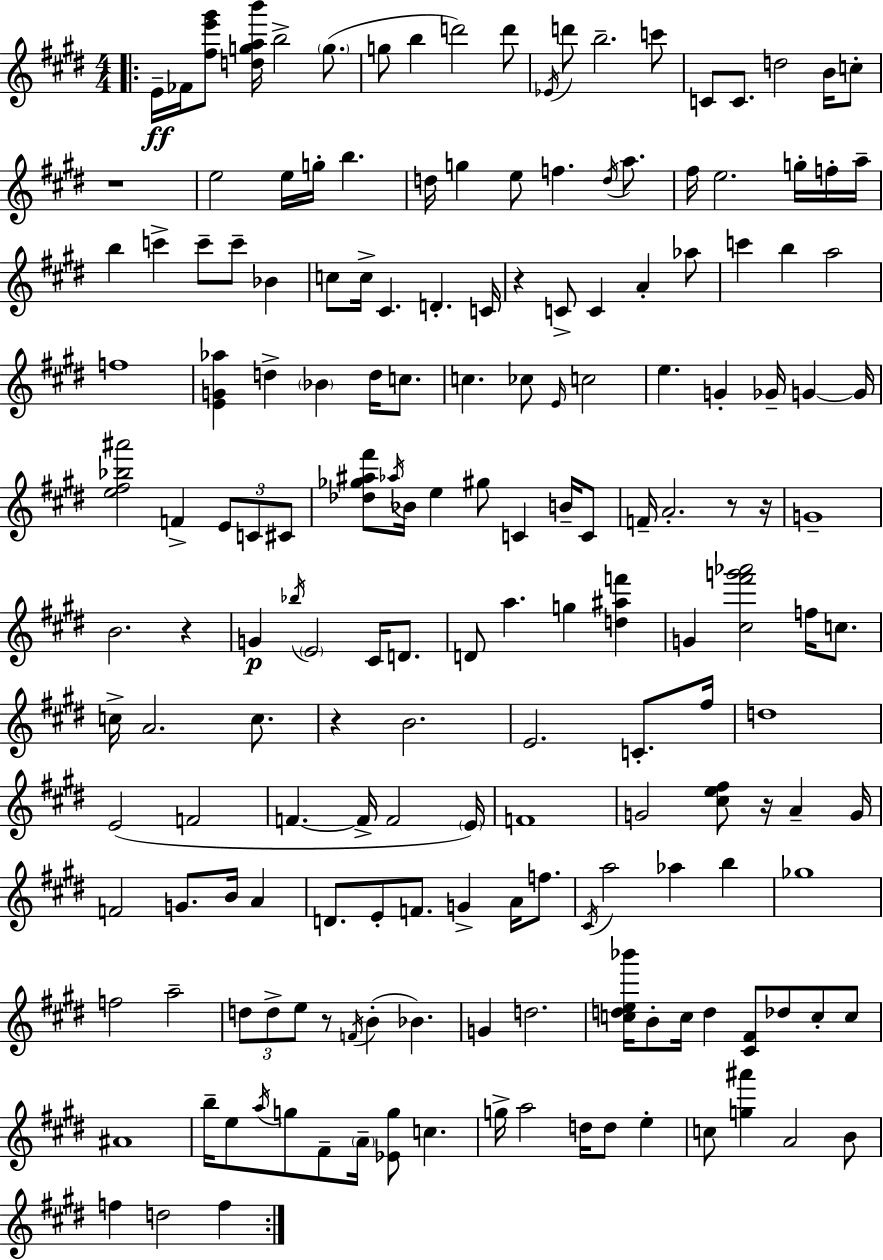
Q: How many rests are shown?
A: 8